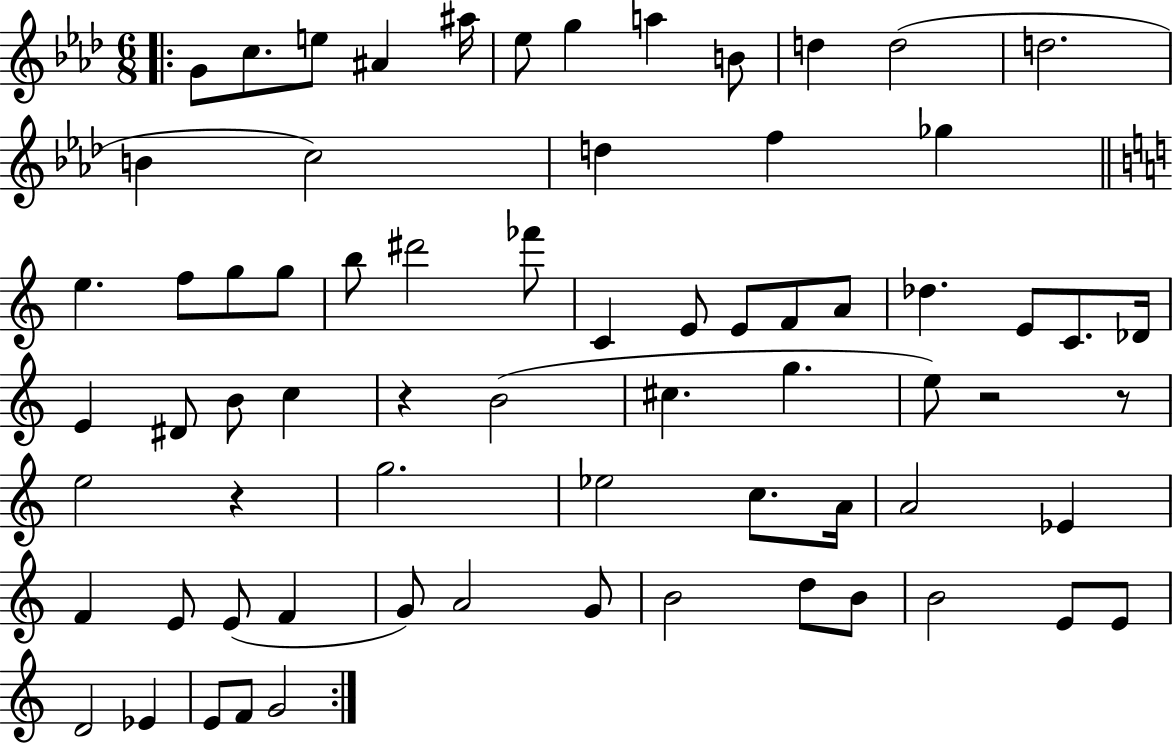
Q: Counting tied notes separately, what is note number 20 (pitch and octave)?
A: G5